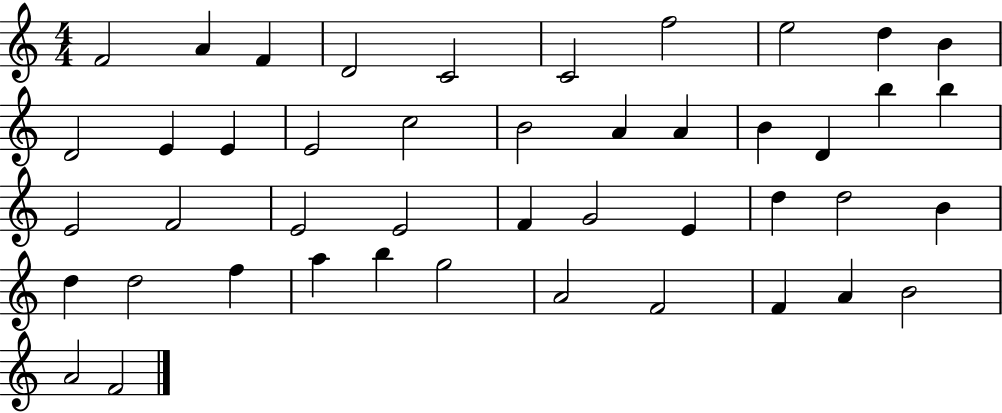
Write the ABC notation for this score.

X:1
T:
M:4/4
L:1/8
K:C
F4 A2 F2 | D4 C4 | C4 f4 | e4 d2 B2 |
D4 E2 E2 | E4 c4 | B4 A2 A2 | B2 D2 b2 b2 |
E4 F4 | E4 E4 | F2 G4 E2 | d2 d4 B2 |
d2 d4 f2 | a2 b2 g4 | A4 F4 | F2 A2 B4 |
A4 F4 |]